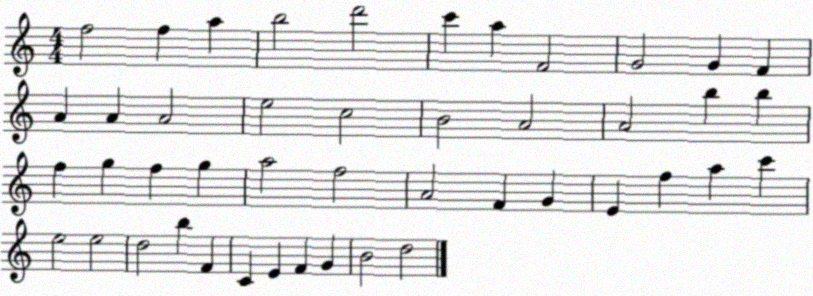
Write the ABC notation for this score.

X:1
T:
M:4/4
L:1/8
K:C
f4 f2 a2 | b4 d'4 | c'2 a2 F4 | G4 G2 F2 |
A2 A2 A4 | e4 c4 | B4 A4 | A4 b2 b2 |
f2 g2 f2 g2 | a4 f4 | A4 F2 G2 | E2 f2 a2 c'2 |
e4 e4 | d4 b2 F2 | C2 E2 F2 G2 | B4 d4 |]